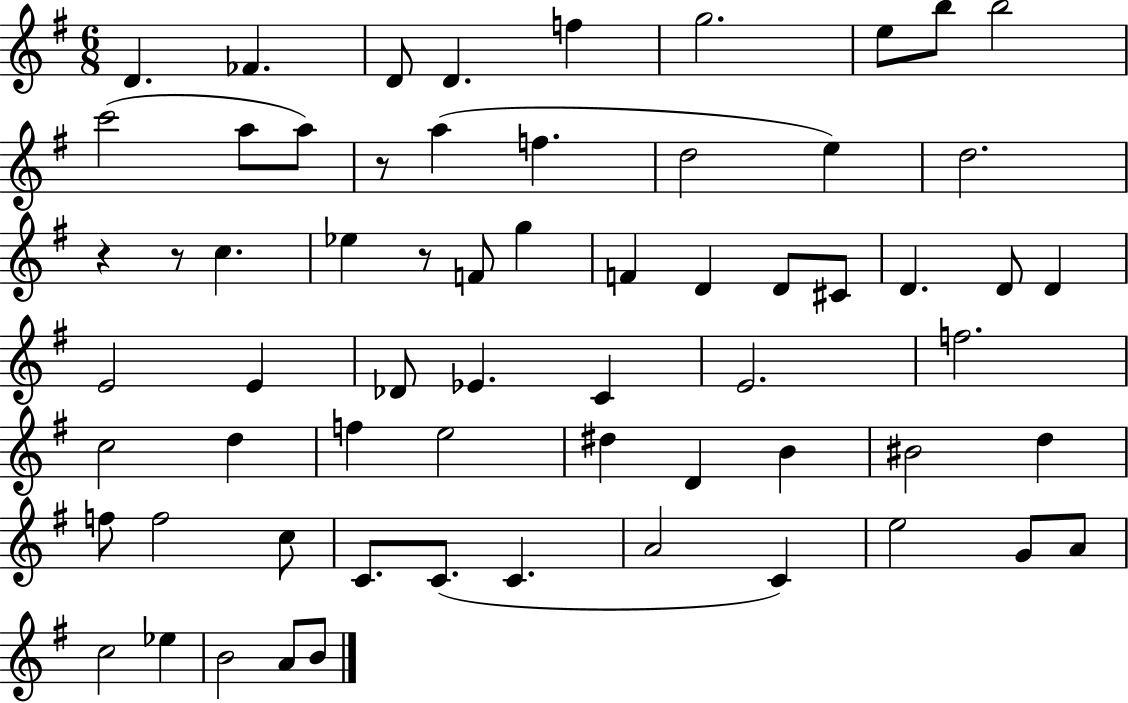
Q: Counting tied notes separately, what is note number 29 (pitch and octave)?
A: E4